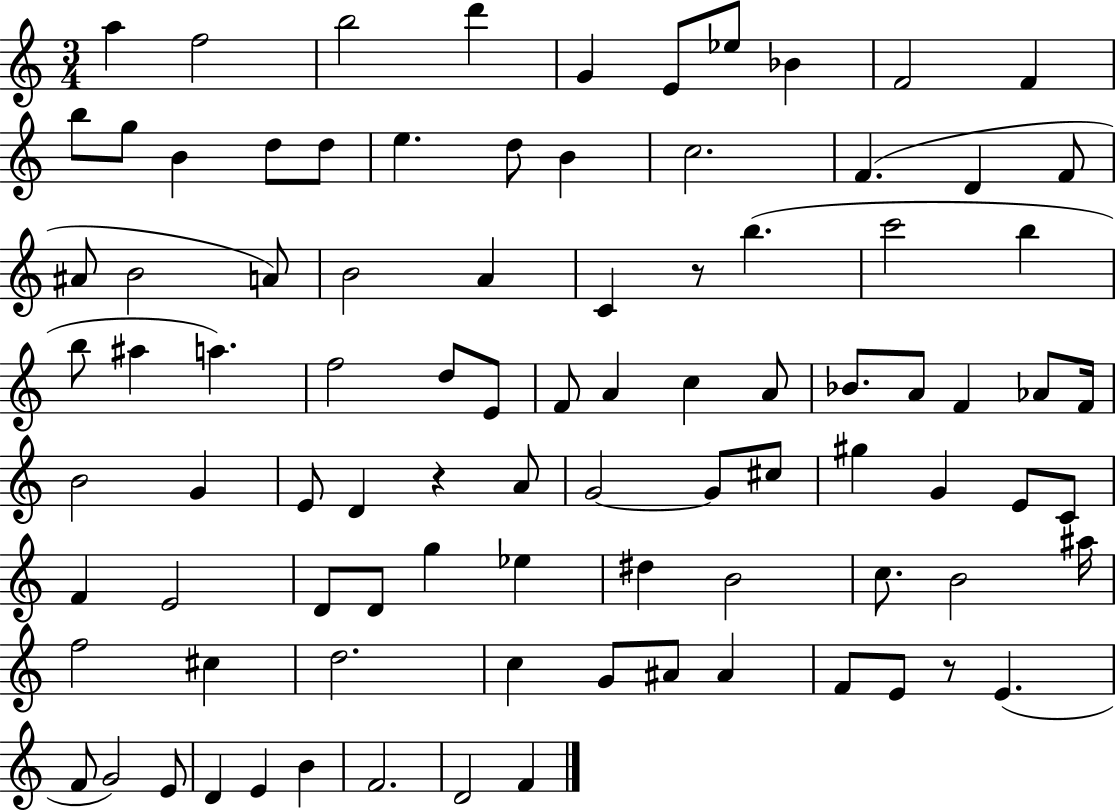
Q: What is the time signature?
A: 3/4